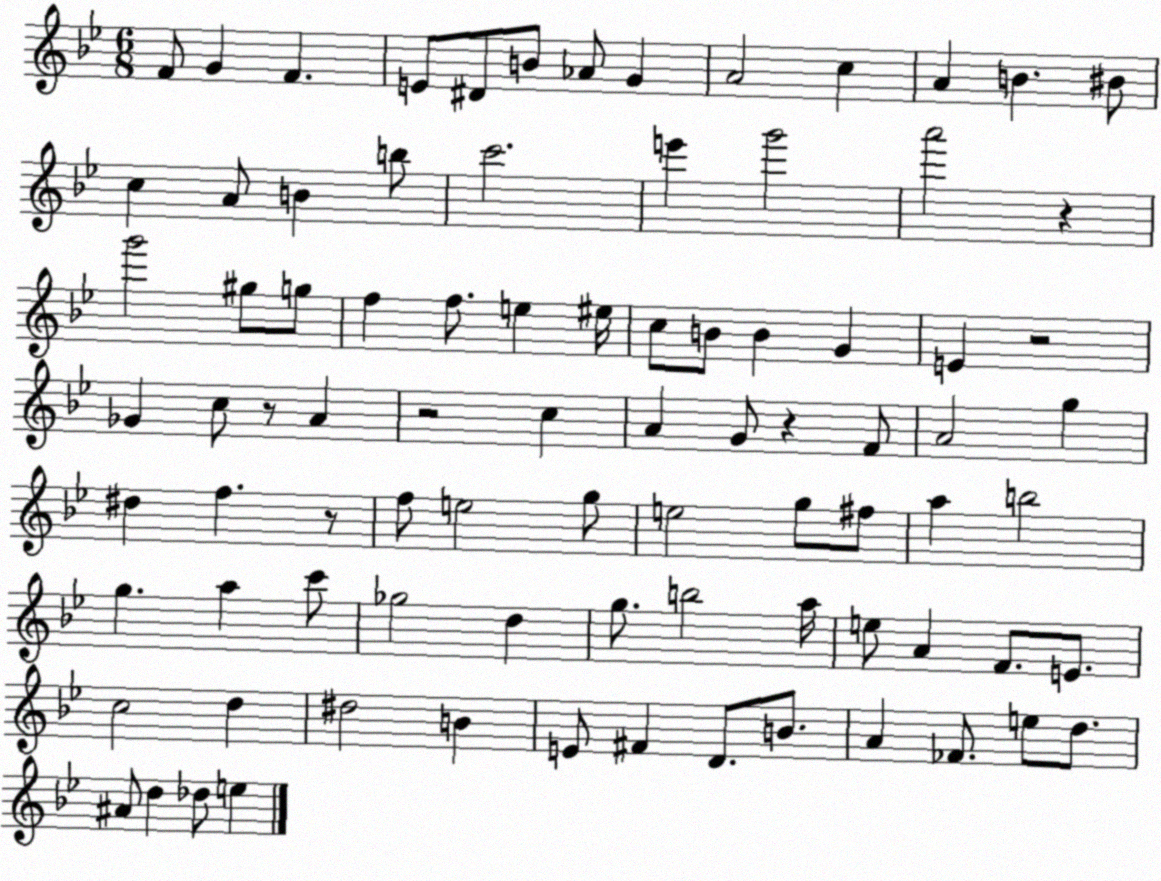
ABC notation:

X:1
T:
M:6/8
L:1/8
K:Bb
F G2 F3 | =E ^D =B _A G2 | A4 c2 | A2 =B3 ^B |
c2 A =B2 =b | c'6 | =e'2 g'4 | a'4 z2 |
g'4 ^g =g | f2 f3/2 =e2 ^e/2 | c =B =B2 G2 | =E2 z4 |
_G2 c z A2 | z4 c2 | A2 G z2 F | A4 g2 |
^d2 f3 z | f =e4 g | =e4 g ^f | a2 =b4 |
g3 a2 c' | _g4 d2 | g3/2 =b4 a/2 | =e A2 F3/2 =E3/2 |
c4 d2 | ^d4 =B2 | =E ^F2 D3/2 =B3/2 | A2 _F3/2 =e d3/2 |
^A d2 _d =e2 |]